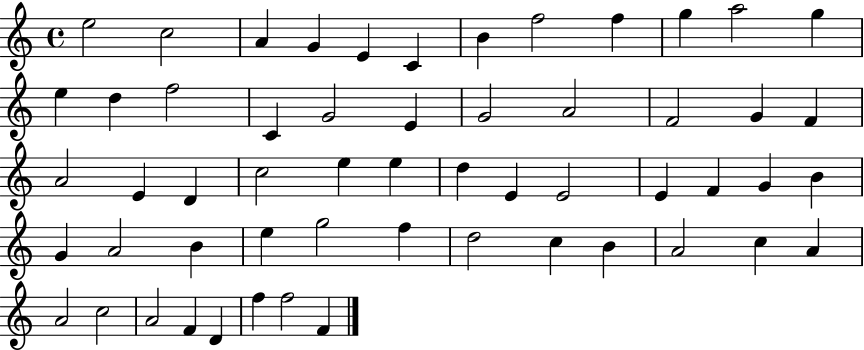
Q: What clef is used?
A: treble